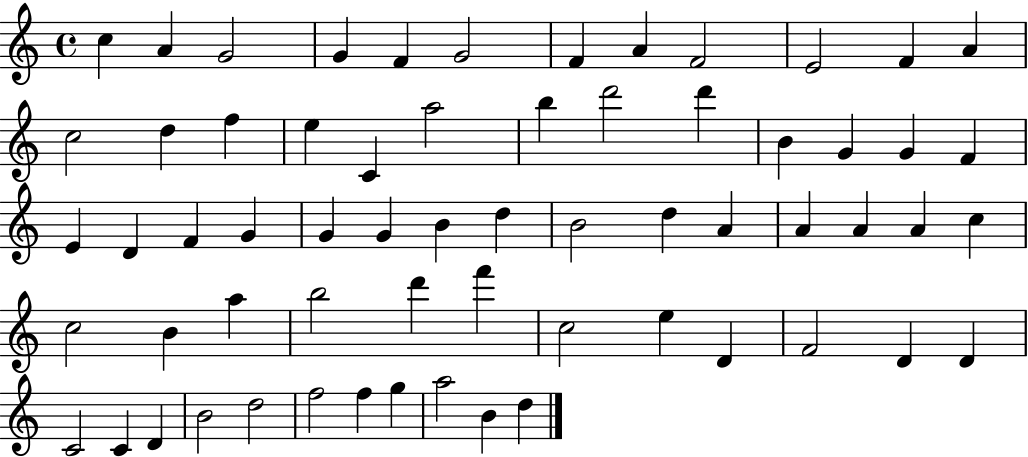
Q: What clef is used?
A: treble